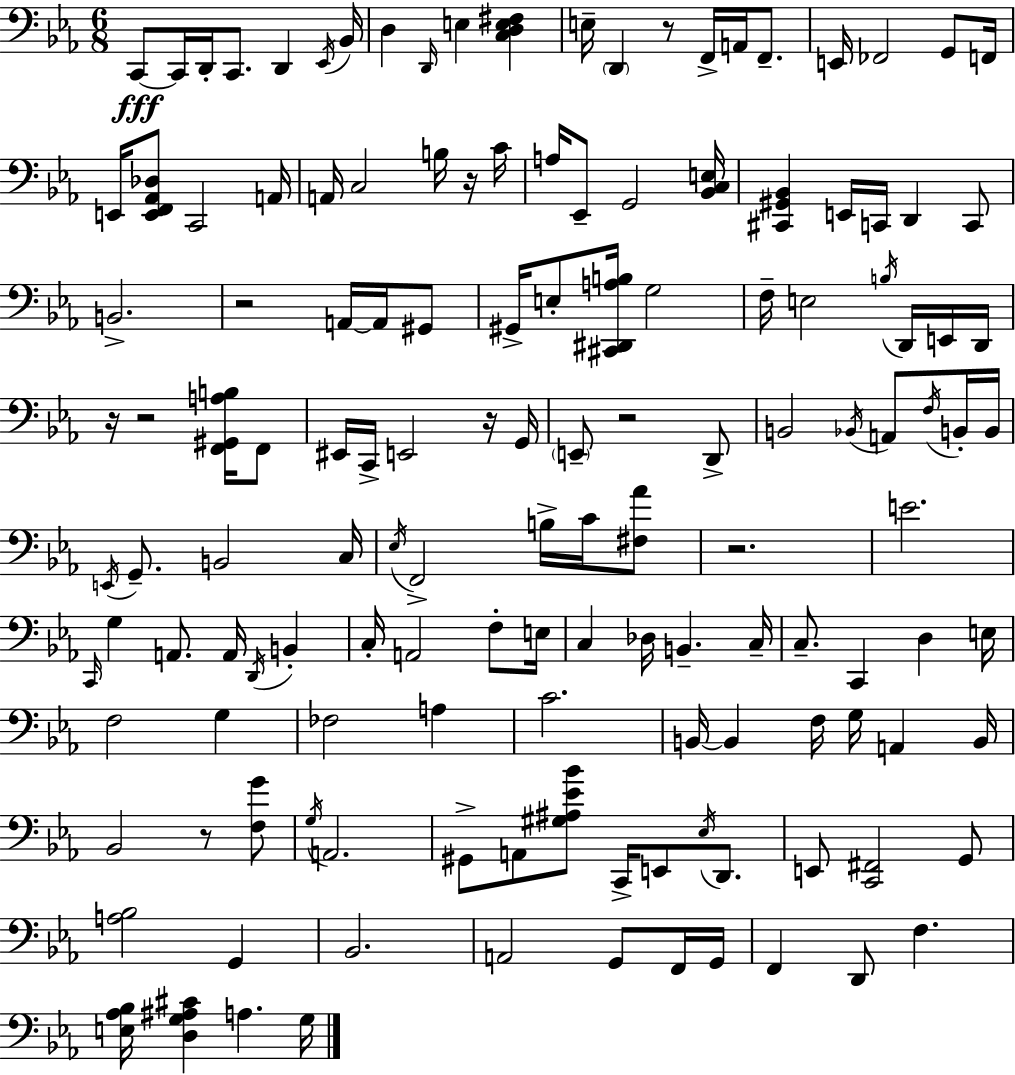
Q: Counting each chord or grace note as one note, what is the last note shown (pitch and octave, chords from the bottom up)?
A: G3